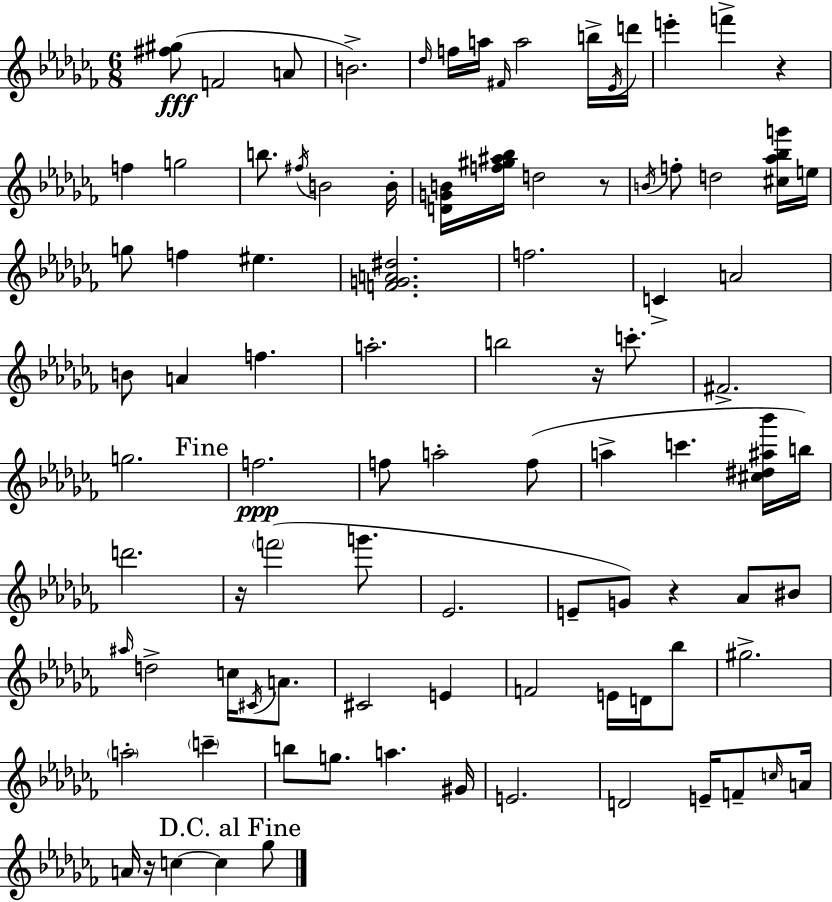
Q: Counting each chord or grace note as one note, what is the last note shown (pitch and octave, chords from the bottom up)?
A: Gb5